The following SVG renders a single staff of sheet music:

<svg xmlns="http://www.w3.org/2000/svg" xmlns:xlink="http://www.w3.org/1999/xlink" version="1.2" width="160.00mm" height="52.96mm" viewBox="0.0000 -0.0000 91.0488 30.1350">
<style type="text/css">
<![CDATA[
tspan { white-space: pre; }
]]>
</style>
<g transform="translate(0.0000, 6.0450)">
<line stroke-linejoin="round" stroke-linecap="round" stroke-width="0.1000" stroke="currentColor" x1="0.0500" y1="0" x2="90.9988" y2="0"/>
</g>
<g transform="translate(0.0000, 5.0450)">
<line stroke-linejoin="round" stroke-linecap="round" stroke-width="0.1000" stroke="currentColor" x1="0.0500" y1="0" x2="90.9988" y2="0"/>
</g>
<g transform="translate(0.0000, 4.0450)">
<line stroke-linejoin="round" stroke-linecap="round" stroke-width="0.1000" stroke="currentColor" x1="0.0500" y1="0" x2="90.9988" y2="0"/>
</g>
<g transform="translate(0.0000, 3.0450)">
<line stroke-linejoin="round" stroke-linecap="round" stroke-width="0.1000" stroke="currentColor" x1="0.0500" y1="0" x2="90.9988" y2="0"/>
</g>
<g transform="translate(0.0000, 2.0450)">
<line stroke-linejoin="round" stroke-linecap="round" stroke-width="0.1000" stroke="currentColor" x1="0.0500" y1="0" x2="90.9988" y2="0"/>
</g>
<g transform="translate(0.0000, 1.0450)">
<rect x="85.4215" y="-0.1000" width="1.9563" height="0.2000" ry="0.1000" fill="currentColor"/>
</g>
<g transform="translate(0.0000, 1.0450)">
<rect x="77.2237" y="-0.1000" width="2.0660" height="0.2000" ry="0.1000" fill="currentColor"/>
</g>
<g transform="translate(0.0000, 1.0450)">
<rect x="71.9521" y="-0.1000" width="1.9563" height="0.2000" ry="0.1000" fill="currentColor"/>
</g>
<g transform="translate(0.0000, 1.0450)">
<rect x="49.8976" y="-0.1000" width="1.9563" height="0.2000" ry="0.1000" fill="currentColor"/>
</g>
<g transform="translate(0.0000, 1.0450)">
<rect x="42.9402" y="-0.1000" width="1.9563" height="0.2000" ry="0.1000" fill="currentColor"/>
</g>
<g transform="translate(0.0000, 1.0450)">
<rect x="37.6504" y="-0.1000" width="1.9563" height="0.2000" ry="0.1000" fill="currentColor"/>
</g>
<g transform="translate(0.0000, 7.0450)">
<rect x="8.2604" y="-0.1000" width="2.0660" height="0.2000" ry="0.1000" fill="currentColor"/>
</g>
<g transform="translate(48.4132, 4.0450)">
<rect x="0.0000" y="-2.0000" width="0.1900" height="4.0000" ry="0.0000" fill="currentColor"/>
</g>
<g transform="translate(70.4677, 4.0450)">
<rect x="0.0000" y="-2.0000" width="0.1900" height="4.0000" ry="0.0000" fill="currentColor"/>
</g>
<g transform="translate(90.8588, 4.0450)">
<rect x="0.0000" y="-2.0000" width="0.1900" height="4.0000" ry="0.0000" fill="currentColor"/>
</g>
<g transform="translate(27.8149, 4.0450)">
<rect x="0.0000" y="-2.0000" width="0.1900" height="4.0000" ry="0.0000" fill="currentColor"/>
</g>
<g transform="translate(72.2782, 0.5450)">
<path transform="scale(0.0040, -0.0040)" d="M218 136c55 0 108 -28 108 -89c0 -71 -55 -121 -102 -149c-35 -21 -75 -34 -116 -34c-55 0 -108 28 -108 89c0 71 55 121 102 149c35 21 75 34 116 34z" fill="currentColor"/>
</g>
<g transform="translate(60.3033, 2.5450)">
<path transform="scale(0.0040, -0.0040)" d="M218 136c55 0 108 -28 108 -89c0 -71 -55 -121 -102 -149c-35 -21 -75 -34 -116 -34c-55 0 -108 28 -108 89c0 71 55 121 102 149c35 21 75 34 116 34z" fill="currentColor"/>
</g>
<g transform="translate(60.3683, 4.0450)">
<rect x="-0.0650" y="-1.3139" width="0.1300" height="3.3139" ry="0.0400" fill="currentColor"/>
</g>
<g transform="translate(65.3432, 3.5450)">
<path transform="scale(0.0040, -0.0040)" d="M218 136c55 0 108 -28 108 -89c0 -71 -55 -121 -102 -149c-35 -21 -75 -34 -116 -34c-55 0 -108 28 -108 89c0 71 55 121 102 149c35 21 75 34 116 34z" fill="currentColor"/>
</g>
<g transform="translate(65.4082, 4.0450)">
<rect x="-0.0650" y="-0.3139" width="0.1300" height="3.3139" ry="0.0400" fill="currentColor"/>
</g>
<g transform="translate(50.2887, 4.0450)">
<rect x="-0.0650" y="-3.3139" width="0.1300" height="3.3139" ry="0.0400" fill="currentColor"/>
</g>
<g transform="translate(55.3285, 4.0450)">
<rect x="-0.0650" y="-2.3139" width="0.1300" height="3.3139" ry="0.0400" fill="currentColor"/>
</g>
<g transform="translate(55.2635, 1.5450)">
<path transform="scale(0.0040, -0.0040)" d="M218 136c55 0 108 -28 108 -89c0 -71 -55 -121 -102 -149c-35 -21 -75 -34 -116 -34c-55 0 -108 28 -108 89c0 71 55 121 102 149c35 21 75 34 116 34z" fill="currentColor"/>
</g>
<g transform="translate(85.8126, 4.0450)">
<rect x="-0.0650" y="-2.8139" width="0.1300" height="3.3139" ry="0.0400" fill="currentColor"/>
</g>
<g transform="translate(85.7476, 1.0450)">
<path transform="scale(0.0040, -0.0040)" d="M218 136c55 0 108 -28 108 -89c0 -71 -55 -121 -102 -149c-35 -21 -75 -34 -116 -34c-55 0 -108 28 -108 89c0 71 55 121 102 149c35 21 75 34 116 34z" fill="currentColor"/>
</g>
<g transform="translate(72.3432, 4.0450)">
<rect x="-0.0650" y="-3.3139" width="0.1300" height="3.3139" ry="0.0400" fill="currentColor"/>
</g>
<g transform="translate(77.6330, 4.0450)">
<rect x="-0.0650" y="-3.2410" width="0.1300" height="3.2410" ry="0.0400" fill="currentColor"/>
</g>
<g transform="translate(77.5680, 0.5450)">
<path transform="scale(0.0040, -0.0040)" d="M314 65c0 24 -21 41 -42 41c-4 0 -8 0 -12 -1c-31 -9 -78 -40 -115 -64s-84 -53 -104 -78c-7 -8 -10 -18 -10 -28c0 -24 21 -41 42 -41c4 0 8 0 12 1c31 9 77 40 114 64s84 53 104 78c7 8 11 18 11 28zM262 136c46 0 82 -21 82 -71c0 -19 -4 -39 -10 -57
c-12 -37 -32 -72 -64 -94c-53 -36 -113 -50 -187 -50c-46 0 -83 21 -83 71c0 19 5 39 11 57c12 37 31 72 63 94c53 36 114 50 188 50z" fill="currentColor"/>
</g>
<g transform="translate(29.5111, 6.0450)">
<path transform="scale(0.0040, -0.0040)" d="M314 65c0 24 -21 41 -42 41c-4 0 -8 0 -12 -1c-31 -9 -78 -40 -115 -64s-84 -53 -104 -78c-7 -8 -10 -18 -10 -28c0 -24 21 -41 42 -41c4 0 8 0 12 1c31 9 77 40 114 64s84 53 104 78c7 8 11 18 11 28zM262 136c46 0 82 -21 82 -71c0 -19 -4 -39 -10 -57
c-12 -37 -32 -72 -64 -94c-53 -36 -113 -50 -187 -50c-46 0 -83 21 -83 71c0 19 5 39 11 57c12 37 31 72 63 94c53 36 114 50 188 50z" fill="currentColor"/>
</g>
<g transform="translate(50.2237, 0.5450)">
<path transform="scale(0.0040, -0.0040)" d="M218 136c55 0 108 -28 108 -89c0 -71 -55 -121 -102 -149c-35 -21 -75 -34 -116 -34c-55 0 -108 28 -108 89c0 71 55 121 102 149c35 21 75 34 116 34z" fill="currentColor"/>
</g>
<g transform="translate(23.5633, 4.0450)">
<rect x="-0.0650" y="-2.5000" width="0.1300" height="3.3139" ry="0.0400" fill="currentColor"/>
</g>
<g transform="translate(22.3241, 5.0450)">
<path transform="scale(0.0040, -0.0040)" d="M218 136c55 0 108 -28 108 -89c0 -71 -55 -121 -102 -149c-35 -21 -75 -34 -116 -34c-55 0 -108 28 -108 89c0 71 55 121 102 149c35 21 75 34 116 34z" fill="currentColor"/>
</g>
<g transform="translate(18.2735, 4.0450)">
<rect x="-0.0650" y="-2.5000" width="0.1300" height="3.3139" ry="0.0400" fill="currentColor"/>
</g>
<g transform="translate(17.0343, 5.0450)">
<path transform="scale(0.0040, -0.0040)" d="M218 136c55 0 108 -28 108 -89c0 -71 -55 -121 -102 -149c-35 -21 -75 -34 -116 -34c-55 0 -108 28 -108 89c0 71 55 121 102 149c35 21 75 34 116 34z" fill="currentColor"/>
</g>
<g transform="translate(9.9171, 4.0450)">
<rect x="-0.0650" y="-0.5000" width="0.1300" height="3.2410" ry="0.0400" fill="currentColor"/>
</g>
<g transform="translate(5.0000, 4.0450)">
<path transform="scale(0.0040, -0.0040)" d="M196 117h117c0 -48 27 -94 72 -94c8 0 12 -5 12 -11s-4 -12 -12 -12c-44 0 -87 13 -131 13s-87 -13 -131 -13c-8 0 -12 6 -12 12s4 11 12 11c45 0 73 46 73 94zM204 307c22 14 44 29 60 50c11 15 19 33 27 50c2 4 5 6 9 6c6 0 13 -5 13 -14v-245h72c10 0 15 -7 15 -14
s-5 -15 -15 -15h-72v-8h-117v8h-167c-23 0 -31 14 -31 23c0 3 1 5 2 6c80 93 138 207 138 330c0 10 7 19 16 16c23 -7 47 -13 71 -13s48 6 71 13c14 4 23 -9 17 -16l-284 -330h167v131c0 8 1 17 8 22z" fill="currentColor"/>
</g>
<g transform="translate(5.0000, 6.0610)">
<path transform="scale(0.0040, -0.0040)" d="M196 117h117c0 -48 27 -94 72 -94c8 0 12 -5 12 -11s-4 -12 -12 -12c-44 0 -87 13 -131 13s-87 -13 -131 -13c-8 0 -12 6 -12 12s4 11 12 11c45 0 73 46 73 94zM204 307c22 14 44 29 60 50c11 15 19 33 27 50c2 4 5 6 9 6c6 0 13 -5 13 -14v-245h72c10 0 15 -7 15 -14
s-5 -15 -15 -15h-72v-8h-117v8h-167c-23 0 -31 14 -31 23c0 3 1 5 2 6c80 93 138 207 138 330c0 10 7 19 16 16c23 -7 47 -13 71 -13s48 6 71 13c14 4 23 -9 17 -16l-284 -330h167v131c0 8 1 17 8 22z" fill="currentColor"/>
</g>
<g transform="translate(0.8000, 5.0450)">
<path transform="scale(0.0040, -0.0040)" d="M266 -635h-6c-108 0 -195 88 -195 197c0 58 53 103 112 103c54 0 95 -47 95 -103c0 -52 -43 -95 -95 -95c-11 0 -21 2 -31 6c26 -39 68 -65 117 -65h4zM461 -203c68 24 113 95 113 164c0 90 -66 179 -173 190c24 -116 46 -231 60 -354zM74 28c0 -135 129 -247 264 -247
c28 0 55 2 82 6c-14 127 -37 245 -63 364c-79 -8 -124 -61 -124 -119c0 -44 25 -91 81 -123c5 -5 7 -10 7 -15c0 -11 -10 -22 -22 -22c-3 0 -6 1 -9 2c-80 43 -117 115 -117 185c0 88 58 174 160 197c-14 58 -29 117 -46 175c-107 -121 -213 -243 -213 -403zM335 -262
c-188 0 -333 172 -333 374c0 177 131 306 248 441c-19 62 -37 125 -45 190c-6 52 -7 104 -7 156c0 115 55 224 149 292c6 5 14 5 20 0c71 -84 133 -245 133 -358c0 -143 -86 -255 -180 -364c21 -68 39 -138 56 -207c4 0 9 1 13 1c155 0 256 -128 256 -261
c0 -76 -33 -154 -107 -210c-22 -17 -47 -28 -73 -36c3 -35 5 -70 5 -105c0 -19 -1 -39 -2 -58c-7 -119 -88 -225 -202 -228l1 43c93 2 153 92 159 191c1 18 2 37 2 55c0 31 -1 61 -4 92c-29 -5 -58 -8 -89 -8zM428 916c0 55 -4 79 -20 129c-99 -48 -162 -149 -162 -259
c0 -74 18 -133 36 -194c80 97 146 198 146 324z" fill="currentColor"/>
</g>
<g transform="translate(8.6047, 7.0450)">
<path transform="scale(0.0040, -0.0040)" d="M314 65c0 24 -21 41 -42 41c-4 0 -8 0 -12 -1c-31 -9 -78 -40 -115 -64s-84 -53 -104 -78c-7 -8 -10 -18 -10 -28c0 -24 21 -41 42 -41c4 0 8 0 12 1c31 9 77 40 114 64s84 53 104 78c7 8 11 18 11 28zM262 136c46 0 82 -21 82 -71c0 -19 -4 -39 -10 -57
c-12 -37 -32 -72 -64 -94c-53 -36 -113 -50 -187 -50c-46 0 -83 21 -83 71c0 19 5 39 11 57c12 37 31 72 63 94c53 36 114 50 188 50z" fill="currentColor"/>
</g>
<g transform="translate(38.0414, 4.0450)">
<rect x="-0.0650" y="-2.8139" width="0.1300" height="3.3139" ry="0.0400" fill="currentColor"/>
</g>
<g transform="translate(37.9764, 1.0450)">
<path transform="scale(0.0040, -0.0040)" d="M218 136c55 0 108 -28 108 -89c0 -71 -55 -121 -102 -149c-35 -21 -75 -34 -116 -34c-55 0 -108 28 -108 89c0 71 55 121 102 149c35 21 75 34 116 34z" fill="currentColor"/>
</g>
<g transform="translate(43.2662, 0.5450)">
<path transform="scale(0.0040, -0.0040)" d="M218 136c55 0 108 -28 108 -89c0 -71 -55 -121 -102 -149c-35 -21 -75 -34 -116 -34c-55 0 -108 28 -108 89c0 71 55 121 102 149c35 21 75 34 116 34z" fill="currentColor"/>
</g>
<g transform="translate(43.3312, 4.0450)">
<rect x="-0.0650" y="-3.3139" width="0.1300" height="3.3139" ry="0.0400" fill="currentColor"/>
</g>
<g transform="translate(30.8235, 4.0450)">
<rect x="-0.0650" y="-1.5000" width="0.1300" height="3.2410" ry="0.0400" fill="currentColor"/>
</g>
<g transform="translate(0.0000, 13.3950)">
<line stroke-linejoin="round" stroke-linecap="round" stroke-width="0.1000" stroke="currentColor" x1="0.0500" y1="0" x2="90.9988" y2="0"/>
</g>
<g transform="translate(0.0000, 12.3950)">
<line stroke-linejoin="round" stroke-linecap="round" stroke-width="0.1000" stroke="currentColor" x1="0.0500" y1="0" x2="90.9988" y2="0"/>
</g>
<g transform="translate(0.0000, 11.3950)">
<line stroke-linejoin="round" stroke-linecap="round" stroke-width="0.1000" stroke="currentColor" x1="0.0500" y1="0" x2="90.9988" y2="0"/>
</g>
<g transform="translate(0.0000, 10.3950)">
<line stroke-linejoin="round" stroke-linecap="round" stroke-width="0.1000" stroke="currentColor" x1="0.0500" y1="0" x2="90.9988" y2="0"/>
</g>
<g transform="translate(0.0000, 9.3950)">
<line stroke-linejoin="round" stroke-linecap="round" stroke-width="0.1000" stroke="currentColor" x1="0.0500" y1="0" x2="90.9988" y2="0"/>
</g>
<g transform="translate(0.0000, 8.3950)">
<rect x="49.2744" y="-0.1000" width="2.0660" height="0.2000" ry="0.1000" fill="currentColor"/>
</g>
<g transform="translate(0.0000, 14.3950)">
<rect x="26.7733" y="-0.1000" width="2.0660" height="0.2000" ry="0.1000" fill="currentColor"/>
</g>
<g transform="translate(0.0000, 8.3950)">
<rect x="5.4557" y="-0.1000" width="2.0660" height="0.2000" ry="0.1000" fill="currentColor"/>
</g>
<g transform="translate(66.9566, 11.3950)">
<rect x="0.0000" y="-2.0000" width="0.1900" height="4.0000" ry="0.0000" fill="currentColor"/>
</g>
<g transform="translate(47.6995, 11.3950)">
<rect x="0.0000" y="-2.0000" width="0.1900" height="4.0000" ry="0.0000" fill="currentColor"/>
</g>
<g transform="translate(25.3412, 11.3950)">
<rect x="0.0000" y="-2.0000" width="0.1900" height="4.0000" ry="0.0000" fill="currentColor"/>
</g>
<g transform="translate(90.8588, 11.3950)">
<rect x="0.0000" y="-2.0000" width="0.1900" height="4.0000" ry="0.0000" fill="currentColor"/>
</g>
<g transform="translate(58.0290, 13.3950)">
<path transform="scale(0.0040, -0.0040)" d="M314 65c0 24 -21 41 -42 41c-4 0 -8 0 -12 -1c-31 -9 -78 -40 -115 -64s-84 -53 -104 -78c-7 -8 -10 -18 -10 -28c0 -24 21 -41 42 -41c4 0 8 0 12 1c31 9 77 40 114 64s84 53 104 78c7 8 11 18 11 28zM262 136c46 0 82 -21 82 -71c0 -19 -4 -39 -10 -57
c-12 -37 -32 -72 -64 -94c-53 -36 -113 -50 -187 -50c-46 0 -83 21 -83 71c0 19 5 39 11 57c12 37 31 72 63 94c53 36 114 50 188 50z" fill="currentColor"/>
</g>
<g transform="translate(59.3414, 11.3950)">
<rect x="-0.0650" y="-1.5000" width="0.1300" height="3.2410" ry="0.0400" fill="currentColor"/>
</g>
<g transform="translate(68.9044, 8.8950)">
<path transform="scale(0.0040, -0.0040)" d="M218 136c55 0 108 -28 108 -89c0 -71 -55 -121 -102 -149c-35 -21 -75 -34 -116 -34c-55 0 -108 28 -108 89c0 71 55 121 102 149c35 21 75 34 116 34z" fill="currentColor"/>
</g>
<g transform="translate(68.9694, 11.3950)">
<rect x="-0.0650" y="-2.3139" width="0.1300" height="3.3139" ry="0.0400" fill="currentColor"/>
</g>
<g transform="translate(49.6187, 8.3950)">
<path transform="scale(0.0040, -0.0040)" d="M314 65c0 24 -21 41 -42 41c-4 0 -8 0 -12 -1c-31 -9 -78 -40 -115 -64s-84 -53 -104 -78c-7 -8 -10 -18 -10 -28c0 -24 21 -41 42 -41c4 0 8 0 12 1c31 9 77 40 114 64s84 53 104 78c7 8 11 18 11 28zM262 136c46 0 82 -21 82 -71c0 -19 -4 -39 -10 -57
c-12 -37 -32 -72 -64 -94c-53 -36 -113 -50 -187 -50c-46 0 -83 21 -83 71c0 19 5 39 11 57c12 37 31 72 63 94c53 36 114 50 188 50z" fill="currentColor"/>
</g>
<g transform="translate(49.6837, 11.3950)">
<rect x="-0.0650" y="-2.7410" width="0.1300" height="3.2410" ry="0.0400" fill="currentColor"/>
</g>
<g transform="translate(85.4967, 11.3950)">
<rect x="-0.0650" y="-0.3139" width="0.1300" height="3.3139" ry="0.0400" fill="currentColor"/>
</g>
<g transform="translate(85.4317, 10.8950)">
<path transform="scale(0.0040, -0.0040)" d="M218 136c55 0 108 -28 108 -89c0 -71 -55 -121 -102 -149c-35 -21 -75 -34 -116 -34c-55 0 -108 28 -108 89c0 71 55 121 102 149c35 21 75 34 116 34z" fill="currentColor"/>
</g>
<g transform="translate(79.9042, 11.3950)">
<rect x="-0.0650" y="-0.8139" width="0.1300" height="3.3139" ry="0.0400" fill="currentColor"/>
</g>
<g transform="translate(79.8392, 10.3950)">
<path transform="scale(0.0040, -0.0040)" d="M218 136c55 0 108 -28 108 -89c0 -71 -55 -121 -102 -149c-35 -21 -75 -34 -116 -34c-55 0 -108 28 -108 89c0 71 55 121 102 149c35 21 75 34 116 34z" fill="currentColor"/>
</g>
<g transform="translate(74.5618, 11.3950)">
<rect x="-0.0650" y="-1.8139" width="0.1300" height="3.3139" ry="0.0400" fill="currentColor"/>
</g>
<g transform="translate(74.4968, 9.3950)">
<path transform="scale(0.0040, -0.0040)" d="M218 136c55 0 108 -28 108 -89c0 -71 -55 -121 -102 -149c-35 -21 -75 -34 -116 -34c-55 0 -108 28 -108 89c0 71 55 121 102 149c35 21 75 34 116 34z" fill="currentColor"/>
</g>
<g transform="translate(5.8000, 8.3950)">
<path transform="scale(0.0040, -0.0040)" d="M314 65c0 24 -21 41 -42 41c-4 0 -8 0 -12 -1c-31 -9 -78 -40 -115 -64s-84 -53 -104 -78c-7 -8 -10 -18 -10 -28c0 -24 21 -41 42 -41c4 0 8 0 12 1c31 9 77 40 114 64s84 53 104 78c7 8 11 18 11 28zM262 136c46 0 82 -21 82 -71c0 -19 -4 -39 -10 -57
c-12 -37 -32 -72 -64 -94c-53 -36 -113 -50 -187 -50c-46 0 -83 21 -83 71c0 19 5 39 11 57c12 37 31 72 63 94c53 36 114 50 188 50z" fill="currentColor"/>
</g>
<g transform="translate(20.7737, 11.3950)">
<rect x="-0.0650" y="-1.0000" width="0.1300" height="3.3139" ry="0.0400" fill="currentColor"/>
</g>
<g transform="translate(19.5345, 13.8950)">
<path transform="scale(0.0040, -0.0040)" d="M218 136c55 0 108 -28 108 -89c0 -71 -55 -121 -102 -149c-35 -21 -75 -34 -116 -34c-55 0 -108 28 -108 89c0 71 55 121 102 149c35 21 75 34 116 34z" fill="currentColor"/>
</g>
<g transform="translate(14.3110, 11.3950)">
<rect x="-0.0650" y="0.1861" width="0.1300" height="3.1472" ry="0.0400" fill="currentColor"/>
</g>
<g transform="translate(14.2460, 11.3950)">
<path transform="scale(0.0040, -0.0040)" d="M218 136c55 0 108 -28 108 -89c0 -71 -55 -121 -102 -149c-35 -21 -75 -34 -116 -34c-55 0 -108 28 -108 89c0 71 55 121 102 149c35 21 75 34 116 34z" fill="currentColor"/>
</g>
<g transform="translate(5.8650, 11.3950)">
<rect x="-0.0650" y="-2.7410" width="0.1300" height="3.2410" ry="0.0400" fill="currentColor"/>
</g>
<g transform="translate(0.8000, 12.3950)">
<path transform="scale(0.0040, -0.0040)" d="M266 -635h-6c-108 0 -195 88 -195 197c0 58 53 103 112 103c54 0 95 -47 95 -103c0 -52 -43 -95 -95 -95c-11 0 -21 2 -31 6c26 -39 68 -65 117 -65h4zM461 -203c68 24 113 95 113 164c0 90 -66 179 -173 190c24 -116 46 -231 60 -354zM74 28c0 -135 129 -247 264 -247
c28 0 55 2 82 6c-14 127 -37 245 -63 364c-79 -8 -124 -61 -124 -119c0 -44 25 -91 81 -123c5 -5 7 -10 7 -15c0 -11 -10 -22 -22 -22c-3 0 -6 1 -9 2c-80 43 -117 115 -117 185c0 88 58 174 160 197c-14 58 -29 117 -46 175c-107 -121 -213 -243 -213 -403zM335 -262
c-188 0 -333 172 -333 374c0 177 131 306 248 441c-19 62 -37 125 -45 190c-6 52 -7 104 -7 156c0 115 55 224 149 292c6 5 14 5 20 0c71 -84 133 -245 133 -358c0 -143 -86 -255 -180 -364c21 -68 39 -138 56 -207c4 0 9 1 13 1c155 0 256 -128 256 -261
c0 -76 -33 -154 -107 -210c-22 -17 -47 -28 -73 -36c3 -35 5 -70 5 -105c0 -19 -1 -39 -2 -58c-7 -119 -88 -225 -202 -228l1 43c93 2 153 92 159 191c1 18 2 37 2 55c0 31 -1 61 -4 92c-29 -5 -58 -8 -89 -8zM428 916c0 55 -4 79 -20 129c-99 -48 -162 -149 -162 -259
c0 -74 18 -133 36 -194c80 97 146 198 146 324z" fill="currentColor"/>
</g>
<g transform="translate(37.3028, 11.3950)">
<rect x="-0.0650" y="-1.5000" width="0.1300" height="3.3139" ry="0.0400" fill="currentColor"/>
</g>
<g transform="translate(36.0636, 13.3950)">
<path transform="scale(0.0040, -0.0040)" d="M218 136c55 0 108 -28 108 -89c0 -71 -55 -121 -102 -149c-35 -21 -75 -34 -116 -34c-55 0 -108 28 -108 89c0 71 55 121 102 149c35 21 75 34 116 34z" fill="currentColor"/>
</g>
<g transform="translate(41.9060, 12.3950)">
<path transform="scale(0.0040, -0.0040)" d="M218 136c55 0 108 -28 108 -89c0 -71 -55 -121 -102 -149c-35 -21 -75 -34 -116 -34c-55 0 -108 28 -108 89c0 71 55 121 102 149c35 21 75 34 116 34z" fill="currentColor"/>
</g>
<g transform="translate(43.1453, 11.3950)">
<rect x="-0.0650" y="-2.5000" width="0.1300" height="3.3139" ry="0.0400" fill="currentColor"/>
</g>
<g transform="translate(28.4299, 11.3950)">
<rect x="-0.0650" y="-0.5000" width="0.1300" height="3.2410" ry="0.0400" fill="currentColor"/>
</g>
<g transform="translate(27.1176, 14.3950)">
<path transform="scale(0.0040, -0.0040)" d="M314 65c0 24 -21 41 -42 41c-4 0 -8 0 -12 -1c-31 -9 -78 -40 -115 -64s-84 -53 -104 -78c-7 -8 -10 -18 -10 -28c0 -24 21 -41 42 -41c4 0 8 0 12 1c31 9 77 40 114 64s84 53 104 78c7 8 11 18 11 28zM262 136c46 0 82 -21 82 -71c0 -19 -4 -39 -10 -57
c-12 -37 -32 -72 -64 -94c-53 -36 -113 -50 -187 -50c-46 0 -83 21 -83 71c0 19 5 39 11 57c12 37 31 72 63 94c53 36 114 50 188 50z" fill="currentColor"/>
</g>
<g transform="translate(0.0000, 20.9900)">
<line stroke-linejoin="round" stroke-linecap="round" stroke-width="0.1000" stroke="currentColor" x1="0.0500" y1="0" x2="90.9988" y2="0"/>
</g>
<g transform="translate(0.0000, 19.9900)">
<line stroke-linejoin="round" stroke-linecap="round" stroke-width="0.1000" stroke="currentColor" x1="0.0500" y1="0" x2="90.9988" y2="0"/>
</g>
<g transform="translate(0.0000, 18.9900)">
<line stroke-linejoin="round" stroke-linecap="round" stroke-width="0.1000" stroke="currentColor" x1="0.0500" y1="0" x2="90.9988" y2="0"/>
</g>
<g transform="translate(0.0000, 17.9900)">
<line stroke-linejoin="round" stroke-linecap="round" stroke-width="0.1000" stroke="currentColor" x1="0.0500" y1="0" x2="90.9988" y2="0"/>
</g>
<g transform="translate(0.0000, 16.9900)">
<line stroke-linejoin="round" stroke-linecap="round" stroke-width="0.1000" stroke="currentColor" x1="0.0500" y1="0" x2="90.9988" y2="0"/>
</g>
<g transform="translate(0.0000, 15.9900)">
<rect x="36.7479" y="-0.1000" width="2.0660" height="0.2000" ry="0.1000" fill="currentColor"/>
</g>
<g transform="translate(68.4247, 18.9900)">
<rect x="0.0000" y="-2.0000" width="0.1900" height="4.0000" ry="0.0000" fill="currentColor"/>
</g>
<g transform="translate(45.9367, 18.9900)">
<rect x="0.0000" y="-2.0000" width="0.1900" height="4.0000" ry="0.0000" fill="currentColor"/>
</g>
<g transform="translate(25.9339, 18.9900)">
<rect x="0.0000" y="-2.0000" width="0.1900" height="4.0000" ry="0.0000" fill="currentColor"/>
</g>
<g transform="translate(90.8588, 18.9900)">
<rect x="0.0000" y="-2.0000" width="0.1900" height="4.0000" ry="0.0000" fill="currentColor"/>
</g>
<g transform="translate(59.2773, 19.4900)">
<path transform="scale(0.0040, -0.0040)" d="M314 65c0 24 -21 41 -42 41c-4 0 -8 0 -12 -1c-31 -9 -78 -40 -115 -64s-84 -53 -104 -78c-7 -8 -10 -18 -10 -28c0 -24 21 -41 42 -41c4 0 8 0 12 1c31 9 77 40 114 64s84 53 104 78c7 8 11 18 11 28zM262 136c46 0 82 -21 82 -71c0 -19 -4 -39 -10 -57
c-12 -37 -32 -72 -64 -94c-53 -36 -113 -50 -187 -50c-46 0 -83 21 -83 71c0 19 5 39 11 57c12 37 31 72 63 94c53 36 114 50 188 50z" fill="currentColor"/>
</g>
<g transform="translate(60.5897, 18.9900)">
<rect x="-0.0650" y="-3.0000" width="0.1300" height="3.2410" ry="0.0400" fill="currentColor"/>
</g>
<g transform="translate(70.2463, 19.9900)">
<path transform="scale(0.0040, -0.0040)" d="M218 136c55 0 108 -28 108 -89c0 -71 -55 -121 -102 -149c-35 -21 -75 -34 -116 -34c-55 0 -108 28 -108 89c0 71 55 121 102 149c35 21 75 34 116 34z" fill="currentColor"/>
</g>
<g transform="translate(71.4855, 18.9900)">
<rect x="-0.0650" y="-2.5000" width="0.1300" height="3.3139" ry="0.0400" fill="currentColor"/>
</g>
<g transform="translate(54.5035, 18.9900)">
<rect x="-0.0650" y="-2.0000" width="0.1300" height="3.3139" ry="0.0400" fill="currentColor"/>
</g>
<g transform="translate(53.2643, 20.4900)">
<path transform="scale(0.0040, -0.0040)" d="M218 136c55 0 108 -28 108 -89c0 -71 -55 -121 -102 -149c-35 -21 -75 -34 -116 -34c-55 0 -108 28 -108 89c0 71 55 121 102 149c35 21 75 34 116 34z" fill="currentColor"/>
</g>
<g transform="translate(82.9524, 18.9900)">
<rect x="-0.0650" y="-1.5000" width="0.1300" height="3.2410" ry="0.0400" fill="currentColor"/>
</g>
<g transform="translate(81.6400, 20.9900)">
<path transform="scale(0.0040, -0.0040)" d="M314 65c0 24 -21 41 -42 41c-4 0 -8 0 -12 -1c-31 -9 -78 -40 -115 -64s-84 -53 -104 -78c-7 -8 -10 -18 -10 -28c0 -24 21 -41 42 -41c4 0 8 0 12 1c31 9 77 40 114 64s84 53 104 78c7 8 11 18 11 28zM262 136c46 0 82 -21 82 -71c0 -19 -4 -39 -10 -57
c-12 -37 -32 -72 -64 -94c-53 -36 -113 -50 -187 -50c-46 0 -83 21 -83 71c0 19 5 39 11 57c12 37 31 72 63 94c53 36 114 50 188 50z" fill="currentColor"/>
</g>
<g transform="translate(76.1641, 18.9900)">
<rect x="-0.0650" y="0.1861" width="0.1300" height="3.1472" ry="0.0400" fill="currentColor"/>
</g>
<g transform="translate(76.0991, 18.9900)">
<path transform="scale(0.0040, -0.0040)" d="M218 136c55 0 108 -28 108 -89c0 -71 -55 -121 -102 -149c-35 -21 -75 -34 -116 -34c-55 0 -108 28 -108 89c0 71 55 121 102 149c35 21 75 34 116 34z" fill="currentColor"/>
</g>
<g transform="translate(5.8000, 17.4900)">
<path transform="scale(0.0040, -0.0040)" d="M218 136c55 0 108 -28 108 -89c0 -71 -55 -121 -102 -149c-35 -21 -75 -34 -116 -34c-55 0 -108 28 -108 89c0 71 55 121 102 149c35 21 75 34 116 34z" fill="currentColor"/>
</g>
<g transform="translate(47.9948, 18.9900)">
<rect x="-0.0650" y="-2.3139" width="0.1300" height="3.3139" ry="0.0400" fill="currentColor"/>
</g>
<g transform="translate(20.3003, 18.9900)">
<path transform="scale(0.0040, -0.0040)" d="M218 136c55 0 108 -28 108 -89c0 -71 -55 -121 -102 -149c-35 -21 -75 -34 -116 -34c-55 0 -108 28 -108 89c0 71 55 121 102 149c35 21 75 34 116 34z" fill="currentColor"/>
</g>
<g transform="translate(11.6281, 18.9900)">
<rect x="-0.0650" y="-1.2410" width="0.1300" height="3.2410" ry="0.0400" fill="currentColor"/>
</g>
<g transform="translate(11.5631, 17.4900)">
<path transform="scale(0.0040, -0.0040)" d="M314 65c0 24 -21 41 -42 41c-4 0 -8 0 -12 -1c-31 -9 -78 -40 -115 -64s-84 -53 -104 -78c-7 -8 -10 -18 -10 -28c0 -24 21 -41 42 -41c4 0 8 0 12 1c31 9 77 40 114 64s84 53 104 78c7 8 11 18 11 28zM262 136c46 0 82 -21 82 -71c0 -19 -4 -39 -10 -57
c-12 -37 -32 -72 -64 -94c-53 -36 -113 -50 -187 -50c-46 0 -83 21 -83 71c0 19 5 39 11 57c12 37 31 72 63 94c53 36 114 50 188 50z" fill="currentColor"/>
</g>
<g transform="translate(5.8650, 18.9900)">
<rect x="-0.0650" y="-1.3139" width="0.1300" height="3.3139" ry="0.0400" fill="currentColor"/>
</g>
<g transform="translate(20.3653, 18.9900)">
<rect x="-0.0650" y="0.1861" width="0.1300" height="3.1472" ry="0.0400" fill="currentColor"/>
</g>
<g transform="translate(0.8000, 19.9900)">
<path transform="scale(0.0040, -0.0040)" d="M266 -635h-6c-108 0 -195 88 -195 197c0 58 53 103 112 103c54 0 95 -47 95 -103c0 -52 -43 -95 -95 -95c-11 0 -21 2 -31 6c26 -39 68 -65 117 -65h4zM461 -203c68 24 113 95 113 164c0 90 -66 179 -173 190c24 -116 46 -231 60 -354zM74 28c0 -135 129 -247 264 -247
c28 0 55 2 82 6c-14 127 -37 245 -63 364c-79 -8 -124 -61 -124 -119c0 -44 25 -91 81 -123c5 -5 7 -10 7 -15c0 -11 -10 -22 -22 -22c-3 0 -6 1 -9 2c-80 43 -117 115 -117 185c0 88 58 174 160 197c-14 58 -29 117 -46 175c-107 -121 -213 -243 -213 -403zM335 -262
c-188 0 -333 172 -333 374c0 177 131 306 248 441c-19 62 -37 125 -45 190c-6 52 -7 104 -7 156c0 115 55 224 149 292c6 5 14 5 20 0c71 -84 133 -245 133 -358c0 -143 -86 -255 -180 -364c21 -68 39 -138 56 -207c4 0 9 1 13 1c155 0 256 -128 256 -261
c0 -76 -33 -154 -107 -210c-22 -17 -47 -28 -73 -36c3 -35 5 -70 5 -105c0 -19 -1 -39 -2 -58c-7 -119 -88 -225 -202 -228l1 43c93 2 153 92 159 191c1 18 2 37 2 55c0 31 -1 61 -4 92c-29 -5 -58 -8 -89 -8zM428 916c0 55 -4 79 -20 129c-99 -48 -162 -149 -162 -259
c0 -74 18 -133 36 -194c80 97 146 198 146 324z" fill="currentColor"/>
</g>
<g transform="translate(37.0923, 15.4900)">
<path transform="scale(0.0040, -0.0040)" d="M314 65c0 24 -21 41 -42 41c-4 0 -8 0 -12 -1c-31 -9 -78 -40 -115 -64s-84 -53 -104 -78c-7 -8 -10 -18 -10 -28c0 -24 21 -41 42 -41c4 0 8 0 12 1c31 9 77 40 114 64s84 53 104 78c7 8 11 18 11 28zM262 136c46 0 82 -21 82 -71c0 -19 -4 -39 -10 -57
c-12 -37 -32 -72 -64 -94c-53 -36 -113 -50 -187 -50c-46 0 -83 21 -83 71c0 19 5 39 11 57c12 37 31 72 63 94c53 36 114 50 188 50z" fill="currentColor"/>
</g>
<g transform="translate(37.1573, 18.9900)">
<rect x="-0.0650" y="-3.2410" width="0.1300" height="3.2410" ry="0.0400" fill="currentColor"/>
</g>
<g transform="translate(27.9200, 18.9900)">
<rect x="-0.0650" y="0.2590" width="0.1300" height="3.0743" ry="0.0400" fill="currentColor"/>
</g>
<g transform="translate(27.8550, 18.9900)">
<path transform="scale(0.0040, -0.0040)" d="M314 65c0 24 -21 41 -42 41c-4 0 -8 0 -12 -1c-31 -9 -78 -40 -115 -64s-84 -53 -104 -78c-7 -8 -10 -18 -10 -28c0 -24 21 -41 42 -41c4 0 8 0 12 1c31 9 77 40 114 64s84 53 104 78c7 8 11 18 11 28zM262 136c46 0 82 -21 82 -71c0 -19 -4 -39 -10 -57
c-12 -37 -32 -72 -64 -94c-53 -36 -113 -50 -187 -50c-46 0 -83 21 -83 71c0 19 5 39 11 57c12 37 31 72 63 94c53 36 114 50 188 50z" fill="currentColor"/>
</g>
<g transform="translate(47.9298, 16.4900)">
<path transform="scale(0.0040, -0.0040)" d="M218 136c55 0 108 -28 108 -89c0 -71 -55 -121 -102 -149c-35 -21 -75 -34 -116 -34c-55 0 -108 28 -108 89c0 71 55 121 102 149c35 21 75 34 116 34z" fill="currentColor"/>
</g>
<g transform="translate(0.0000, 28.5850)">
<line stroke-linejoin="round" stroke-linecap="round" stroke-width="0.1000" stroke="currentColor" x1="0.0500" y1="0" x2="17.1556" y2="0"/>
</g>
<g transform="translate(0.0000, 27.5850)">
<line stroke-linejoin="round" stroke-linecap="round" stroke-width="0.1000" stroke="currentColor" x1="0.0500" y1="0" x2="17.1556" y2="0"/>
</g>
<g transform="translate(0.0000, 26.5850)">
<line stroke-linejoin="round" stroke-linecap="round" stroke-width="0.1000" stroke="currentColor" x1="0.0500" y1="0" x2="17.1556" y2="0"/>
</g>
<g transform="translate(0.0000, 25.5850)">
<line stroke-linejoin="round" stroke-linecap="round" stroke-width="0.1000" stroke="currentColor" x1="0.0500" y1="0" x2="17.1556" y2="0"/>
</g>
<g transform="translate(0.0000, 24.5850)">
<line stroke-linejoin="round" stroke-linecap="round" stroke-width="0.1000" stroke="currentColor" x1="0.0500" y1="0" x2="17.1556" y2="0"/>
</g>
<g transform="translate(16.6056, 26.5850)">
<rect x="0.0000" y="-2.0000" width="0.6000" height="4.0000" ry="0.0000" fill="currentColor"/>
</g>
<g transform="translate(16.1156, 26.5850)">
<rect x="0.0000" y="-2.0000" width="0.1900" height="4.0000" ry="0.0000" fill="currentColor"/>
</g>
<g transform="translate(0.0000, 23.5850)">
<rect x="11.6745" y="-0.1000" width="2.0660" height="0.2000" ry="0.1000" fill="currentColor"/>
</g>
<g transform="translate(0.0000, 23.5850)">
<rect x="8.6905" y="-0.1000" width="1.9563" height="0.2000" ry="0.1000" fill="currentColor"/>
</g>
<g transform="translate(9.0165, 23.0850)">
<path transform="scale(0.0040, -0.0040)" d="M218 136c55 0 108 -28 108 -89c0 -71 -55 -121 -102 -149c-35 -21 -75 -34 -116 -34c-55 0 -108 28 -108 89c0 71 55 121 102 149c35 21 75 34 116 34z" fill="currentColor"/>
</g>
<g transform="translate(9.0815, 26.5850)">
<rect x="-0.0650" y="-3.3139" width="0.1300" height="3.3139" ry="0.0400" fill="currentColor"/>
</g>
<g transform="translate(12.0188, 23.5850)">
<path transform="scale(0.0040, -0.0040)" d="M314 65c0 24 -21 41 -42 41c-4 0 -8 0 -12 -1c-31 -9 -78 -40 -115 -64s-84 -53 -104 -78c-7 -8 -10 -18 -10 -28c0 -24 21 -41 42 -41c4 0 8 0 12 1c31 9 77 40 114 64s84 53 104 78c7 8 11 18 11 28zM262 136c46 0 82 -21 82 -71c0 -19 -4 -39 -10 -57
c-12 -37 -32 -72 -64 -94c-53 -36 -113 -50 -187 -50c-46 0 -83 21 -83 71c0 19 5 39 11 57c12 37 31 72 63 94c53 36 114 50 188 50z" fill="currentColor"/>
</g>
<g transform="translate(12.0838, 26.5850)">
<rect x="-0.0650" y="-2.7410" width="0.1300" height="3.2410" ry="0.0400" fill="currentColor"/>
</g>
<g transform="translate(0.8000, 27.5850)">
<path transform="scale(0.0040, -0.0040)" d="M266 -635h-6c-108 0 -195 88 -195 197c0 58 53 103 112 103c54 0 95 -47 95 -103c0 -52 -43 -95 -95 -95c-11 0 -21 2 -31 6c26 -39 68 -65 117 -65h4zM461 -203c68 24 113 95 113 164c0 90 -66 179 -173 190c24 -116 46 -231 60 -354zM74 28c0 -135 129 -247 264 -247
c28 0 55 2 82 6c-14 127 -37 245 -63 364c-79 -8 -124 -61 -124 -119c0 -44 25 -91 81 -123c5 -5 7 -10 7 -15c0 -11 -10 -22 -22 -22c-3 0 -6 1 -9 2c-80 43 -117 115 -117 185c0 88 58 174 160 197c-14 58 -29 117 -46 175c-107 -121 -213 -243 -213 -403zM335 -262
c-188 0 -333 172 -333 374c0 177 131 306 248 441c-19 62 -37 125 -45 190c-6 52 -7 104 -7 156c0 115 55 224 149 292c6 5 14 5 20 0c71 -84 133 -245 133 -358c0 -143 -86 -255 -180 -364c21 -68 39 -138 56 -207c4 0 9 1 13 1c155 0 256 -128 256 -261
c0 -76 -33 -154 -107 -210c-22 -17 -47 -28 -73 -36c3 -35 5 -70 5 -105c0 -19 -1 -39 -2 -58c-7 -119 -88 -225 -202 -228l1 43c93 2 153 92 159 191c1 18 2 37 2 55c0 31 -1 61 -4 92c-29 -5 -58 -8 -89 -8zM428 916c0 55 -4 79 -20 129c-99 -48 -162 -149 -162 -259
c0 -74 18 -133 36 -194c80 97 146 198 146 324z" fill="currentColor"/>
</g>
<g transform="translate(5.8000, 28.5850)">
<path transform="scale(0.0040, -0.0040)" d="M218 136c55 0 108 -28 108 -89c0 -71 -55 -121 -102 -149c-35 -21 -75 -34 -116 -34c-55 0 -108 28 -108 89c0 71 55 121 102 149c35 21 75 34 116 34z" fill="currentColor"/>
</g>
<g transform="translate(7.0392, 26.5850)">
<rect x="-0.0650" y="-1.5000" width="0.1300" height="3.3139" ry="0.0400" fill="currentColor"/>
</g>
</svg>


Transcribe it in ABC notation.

X:1
T:
M:4/4
L:1/8
K:C
C4 G2 G2 | E4 a2 b2 | b2 g2 e2 c2 | b2 b4 a2 |
a4 B2 D2 | C4 E2 G2 | a4 E4 | g2 f2 d2 c2 |
e2 e4 B2 | B4 b4 | g2 F2 A4 | G2 B2 E4 |
E2 b2 a4 |]